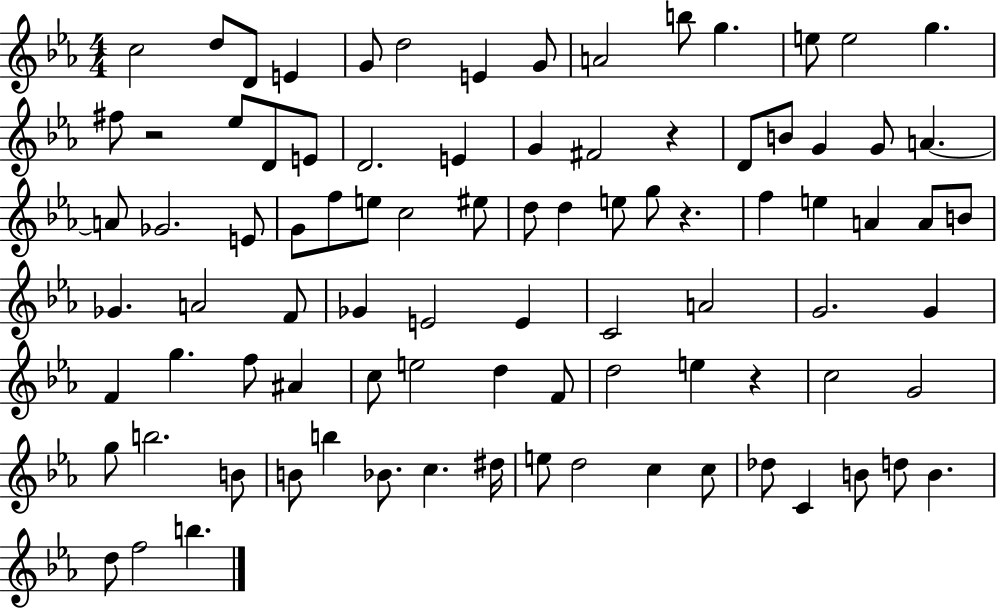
X:1
T:
M:4/4
L:1/8
K:Eb
c4 d D =E2 | G d4 =E2 G | =A4 =b g3 | =e =e4 g3 |
^f z4 e D =E | D6 =E2 | G2 ^F4 z2 | D =B G2 G =A3- |
=A _G6 =E | G f =e c4 ^e | d d2 =e g z3 | f2 =e2 =A2 =A =B |
_G3 =A4 F | _G2 =E4 =E2 | C4 =A4 | G6 G2 |
F2 g3 f ^A2 | c =e4 d2 F | d4 =e2 z2 | c4 G4 |
g =b6 =B | =B =b2 _B3/2 c3 ^d/2 | =e d4 c2 c | _d C2 =B =d =B3 |
d f4 =b3 |]